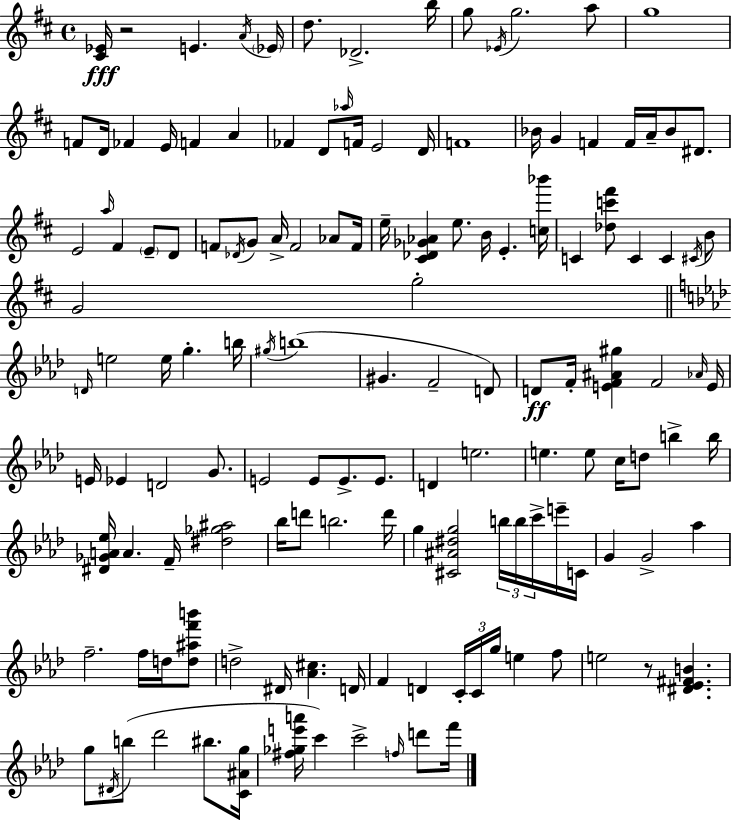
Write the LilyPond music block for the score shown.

{
  \clef treble
  \time 4/4
  \defaultTimeSignature
  \key d \major
  <cis' ees'>16\fff r2 e'4. \acciaccatura { a'16 } \parenthesize ees'16 | d''8. des'2.-> b''16 | g''8 \acciaccatura { ees'16 } g''2. a''8 | g''1 | \break f'8 d'16 fes'4 e'16 f'4 a'4 | fes'4 d'8 \grace { aes''16 } f'16 e'2 d'16 | f'1 | bes'16 g'4 f'4 f'16 a'16-- bes'8 dis'8. | \break e'2 \grace { a''16 } fis'4 \parenthesize e'8-- d'8 | f'8 \acciaccatura { des'16 } g'8 a'16-> f'2 aes'8 f'16 | e''16-- <cis' des' ges' aes'>4 e''8. b'16 e'4.-. <c'' bes'''>16 | c'4 <des'' c''' fis'''>8 c'4 c'4 \acciaccatura { cis'16 } b'8 | \break g'2 g''2-. | \bar "||" \break \key aes \major \grace { d'16 } e''2 e''16 g''4.-. b''16 | \acciaccatura { gis''16 }( b''1 | gis'4. f'2-- d'8) | d'8\ff f'16-. <e' f' ais' gis''>4 f'2 \grace { aes'16 } e'16 | \break e'16 ees'4 d'2 g'8. | e'2 e'8 e'8.-> e'8. | d'4 e''2. | e''4. e''8 c''16 d''8 b''4-> b''16 | \break <dis' ges' a' ees''>16 a'4. f'16-- <dis'' ges'' ais''>2 | bes''16 d'''8 b''2. d'''16 | g''4 <cis' ais' dis'' g''>2 \tuplet 3/2 { b''16 b''16 c'''16-> } e'''16-- c'16 | g'4 g'2-> aes''4 | \break f''2.-- f''16 d''16 <d'' ais'' f''' b'''>8 | d''2-> dis'16 <aes' cis''>4. d'16 | f'4 d'4 \tuplet 3/2 { c'16-. c'16 g''16 } e''4 f''8 | e''2 r8 <dis' ees' fis' b'>4. | \break g''8 \acciaccatura { dis'16 } b''8( des'''2 bis''8. <c' ais' g''>16 | <fis'' ges'' e''' a'''>16 c'''4) c'''2-> \grace { f''16 } d'''8 f'''16 | \bar "|."
}